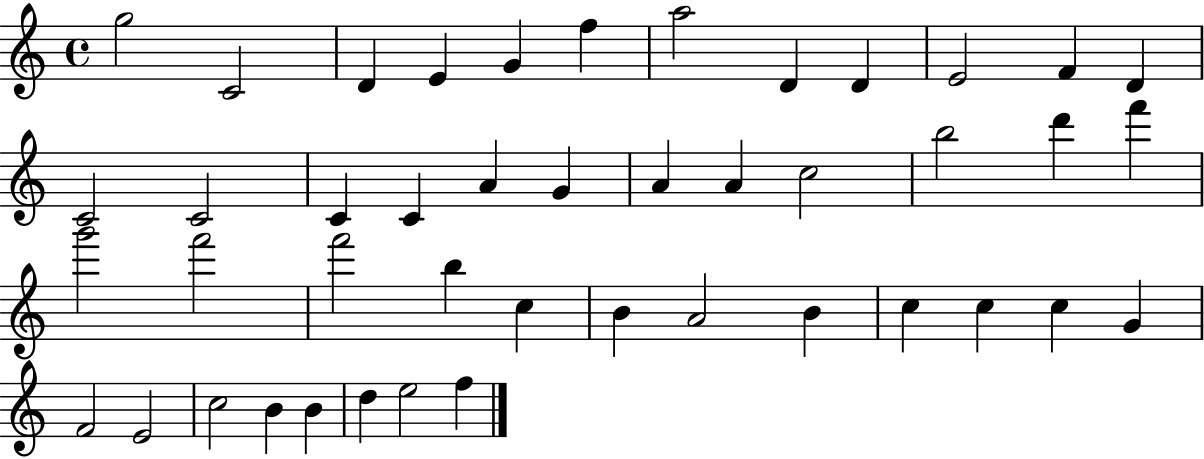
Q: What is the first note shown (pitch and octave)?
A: G5